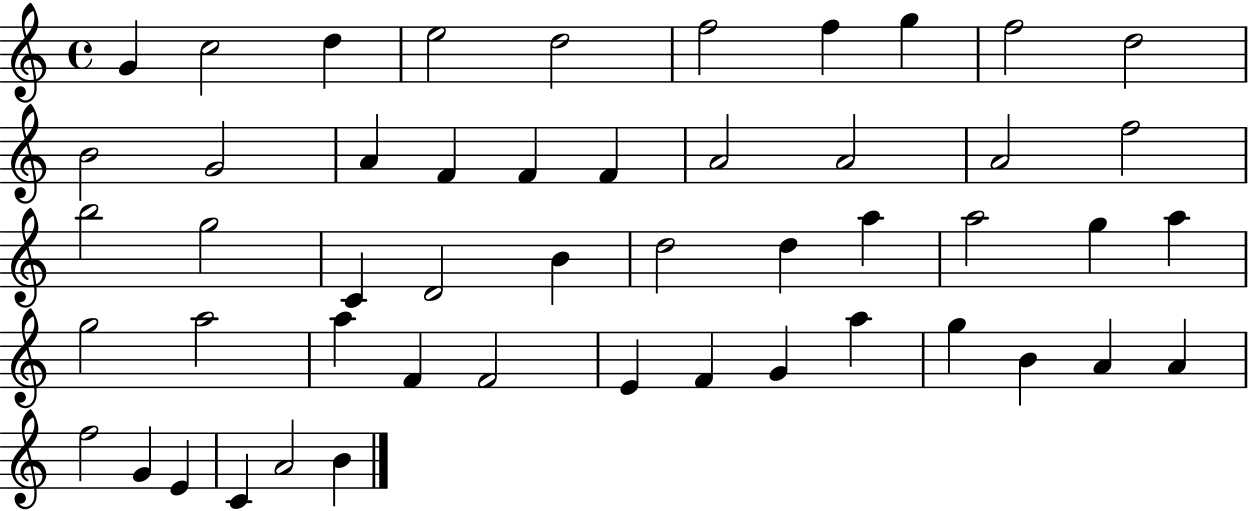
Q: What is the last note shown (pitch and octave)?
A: B4